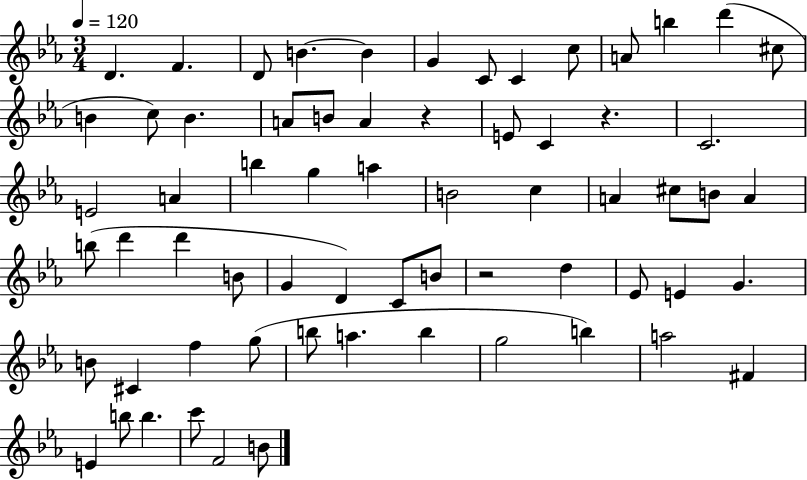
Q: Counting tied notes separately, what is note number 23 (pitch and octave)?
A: E4